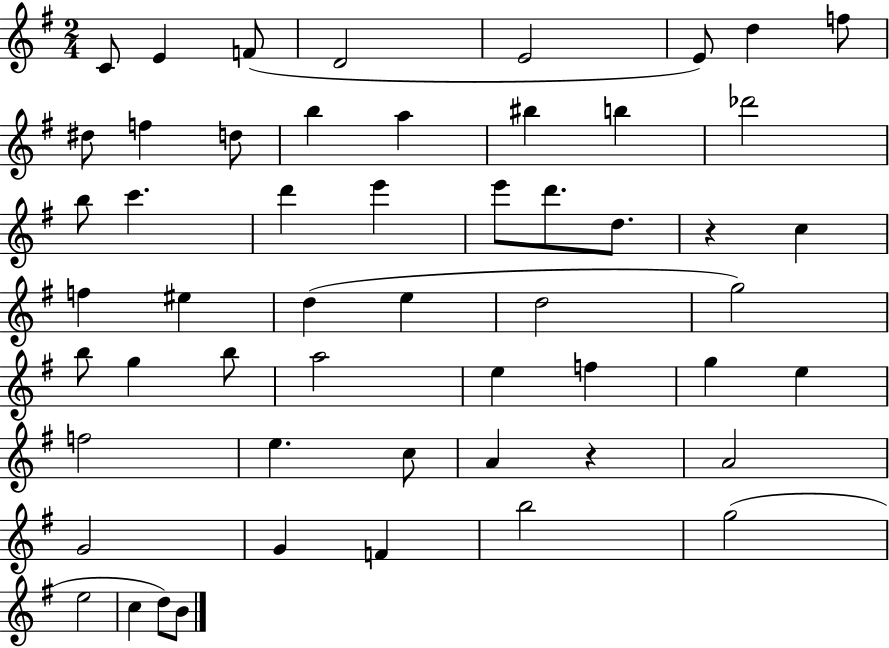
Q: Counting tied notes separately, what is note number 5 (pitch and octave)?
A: E4